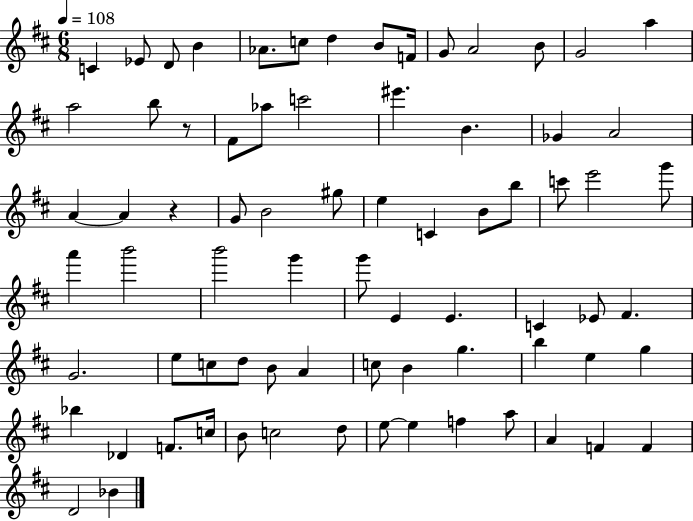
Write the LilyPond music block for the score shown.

{
  \clef treble
  \numericTimeSignature
  \time 6/8
  \key d \major
  \tempo 4 = 108
  c'4 ees'8 d'8 b'4 | aes'8. c''8 d''4 b'8 f'16 | g'8 a'2 b'8 | g'2 a''4 | \break a''2 b''8 r8 | fis'8 aes''8 c'''2 | eis'''4. b'4. | ges'4 a'2 | \break a'4~ a'4 r4 | g'8 b'2 gis''8 | e''4 c'4 b'8 b''8 | c'''8 e'''2 g'''8 | \break a'''4 b'''2 | b'''2 g'''4 | g'''8 e'4 e'4. | c'4 ees'8 fis'4. | \break g'2. | e''8 c''8 d''8 b'8 a'4 | c''8 b'4 g''4. | b''4 e''4 g''4 | \break bes''4 des'4 f'8. c''16 | b'8 c''2 d''8 | e''8~ e''4 f''4 a''8 | a'4 f'4 f'4 | \break d'2 bes'4 | \bar "|."
}